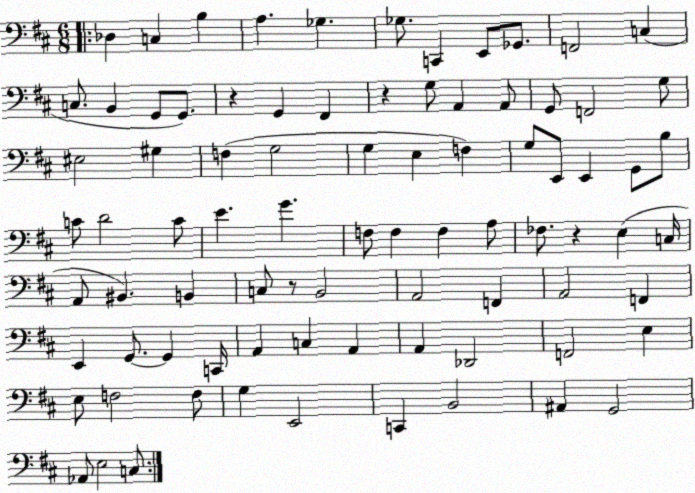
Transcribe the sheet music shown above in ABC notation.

X:1
T:
M:6/8
L:1/8
K:D clef=bass
|: _D,2 =C,2 B,2 | A,3 _G,3 | _G,3/2 =C,,2 E,, _G,,3/2 | =F,,4 (=C,2 |
=C,3/2 B,,2 G,, G,,3/2) | z2 G,,2 F,,2 | z2 G, A,,2 A,, | G,, =F,,4 G, |
^E,4 ^G,2 | (=F,2 G,4 | G,2 E,2 =F,2) | G, E,, E,,2 G,, B, |
=C D4 =C | E3 G3 | =F, =F,2 =F,2 A, | _F,3/2 z2 (E,2 =C,/2 |
A,, ^B,,3) =B,,2 | =C, z B,,4 | A,,4 =F,,2 | A,,4 =F,,2 |
E,,2 G,,3/2- G,,2 =C,,/2 | A,,2 =C,2 A,,2 | A,,2 _D,,4 | =F,,4 E,2 |
E, =F,4 =F, | G,2 E,,4 | =C,,2 B,,4 | ^A,,2 G,,4 |
_A,, E,4 =C, :|